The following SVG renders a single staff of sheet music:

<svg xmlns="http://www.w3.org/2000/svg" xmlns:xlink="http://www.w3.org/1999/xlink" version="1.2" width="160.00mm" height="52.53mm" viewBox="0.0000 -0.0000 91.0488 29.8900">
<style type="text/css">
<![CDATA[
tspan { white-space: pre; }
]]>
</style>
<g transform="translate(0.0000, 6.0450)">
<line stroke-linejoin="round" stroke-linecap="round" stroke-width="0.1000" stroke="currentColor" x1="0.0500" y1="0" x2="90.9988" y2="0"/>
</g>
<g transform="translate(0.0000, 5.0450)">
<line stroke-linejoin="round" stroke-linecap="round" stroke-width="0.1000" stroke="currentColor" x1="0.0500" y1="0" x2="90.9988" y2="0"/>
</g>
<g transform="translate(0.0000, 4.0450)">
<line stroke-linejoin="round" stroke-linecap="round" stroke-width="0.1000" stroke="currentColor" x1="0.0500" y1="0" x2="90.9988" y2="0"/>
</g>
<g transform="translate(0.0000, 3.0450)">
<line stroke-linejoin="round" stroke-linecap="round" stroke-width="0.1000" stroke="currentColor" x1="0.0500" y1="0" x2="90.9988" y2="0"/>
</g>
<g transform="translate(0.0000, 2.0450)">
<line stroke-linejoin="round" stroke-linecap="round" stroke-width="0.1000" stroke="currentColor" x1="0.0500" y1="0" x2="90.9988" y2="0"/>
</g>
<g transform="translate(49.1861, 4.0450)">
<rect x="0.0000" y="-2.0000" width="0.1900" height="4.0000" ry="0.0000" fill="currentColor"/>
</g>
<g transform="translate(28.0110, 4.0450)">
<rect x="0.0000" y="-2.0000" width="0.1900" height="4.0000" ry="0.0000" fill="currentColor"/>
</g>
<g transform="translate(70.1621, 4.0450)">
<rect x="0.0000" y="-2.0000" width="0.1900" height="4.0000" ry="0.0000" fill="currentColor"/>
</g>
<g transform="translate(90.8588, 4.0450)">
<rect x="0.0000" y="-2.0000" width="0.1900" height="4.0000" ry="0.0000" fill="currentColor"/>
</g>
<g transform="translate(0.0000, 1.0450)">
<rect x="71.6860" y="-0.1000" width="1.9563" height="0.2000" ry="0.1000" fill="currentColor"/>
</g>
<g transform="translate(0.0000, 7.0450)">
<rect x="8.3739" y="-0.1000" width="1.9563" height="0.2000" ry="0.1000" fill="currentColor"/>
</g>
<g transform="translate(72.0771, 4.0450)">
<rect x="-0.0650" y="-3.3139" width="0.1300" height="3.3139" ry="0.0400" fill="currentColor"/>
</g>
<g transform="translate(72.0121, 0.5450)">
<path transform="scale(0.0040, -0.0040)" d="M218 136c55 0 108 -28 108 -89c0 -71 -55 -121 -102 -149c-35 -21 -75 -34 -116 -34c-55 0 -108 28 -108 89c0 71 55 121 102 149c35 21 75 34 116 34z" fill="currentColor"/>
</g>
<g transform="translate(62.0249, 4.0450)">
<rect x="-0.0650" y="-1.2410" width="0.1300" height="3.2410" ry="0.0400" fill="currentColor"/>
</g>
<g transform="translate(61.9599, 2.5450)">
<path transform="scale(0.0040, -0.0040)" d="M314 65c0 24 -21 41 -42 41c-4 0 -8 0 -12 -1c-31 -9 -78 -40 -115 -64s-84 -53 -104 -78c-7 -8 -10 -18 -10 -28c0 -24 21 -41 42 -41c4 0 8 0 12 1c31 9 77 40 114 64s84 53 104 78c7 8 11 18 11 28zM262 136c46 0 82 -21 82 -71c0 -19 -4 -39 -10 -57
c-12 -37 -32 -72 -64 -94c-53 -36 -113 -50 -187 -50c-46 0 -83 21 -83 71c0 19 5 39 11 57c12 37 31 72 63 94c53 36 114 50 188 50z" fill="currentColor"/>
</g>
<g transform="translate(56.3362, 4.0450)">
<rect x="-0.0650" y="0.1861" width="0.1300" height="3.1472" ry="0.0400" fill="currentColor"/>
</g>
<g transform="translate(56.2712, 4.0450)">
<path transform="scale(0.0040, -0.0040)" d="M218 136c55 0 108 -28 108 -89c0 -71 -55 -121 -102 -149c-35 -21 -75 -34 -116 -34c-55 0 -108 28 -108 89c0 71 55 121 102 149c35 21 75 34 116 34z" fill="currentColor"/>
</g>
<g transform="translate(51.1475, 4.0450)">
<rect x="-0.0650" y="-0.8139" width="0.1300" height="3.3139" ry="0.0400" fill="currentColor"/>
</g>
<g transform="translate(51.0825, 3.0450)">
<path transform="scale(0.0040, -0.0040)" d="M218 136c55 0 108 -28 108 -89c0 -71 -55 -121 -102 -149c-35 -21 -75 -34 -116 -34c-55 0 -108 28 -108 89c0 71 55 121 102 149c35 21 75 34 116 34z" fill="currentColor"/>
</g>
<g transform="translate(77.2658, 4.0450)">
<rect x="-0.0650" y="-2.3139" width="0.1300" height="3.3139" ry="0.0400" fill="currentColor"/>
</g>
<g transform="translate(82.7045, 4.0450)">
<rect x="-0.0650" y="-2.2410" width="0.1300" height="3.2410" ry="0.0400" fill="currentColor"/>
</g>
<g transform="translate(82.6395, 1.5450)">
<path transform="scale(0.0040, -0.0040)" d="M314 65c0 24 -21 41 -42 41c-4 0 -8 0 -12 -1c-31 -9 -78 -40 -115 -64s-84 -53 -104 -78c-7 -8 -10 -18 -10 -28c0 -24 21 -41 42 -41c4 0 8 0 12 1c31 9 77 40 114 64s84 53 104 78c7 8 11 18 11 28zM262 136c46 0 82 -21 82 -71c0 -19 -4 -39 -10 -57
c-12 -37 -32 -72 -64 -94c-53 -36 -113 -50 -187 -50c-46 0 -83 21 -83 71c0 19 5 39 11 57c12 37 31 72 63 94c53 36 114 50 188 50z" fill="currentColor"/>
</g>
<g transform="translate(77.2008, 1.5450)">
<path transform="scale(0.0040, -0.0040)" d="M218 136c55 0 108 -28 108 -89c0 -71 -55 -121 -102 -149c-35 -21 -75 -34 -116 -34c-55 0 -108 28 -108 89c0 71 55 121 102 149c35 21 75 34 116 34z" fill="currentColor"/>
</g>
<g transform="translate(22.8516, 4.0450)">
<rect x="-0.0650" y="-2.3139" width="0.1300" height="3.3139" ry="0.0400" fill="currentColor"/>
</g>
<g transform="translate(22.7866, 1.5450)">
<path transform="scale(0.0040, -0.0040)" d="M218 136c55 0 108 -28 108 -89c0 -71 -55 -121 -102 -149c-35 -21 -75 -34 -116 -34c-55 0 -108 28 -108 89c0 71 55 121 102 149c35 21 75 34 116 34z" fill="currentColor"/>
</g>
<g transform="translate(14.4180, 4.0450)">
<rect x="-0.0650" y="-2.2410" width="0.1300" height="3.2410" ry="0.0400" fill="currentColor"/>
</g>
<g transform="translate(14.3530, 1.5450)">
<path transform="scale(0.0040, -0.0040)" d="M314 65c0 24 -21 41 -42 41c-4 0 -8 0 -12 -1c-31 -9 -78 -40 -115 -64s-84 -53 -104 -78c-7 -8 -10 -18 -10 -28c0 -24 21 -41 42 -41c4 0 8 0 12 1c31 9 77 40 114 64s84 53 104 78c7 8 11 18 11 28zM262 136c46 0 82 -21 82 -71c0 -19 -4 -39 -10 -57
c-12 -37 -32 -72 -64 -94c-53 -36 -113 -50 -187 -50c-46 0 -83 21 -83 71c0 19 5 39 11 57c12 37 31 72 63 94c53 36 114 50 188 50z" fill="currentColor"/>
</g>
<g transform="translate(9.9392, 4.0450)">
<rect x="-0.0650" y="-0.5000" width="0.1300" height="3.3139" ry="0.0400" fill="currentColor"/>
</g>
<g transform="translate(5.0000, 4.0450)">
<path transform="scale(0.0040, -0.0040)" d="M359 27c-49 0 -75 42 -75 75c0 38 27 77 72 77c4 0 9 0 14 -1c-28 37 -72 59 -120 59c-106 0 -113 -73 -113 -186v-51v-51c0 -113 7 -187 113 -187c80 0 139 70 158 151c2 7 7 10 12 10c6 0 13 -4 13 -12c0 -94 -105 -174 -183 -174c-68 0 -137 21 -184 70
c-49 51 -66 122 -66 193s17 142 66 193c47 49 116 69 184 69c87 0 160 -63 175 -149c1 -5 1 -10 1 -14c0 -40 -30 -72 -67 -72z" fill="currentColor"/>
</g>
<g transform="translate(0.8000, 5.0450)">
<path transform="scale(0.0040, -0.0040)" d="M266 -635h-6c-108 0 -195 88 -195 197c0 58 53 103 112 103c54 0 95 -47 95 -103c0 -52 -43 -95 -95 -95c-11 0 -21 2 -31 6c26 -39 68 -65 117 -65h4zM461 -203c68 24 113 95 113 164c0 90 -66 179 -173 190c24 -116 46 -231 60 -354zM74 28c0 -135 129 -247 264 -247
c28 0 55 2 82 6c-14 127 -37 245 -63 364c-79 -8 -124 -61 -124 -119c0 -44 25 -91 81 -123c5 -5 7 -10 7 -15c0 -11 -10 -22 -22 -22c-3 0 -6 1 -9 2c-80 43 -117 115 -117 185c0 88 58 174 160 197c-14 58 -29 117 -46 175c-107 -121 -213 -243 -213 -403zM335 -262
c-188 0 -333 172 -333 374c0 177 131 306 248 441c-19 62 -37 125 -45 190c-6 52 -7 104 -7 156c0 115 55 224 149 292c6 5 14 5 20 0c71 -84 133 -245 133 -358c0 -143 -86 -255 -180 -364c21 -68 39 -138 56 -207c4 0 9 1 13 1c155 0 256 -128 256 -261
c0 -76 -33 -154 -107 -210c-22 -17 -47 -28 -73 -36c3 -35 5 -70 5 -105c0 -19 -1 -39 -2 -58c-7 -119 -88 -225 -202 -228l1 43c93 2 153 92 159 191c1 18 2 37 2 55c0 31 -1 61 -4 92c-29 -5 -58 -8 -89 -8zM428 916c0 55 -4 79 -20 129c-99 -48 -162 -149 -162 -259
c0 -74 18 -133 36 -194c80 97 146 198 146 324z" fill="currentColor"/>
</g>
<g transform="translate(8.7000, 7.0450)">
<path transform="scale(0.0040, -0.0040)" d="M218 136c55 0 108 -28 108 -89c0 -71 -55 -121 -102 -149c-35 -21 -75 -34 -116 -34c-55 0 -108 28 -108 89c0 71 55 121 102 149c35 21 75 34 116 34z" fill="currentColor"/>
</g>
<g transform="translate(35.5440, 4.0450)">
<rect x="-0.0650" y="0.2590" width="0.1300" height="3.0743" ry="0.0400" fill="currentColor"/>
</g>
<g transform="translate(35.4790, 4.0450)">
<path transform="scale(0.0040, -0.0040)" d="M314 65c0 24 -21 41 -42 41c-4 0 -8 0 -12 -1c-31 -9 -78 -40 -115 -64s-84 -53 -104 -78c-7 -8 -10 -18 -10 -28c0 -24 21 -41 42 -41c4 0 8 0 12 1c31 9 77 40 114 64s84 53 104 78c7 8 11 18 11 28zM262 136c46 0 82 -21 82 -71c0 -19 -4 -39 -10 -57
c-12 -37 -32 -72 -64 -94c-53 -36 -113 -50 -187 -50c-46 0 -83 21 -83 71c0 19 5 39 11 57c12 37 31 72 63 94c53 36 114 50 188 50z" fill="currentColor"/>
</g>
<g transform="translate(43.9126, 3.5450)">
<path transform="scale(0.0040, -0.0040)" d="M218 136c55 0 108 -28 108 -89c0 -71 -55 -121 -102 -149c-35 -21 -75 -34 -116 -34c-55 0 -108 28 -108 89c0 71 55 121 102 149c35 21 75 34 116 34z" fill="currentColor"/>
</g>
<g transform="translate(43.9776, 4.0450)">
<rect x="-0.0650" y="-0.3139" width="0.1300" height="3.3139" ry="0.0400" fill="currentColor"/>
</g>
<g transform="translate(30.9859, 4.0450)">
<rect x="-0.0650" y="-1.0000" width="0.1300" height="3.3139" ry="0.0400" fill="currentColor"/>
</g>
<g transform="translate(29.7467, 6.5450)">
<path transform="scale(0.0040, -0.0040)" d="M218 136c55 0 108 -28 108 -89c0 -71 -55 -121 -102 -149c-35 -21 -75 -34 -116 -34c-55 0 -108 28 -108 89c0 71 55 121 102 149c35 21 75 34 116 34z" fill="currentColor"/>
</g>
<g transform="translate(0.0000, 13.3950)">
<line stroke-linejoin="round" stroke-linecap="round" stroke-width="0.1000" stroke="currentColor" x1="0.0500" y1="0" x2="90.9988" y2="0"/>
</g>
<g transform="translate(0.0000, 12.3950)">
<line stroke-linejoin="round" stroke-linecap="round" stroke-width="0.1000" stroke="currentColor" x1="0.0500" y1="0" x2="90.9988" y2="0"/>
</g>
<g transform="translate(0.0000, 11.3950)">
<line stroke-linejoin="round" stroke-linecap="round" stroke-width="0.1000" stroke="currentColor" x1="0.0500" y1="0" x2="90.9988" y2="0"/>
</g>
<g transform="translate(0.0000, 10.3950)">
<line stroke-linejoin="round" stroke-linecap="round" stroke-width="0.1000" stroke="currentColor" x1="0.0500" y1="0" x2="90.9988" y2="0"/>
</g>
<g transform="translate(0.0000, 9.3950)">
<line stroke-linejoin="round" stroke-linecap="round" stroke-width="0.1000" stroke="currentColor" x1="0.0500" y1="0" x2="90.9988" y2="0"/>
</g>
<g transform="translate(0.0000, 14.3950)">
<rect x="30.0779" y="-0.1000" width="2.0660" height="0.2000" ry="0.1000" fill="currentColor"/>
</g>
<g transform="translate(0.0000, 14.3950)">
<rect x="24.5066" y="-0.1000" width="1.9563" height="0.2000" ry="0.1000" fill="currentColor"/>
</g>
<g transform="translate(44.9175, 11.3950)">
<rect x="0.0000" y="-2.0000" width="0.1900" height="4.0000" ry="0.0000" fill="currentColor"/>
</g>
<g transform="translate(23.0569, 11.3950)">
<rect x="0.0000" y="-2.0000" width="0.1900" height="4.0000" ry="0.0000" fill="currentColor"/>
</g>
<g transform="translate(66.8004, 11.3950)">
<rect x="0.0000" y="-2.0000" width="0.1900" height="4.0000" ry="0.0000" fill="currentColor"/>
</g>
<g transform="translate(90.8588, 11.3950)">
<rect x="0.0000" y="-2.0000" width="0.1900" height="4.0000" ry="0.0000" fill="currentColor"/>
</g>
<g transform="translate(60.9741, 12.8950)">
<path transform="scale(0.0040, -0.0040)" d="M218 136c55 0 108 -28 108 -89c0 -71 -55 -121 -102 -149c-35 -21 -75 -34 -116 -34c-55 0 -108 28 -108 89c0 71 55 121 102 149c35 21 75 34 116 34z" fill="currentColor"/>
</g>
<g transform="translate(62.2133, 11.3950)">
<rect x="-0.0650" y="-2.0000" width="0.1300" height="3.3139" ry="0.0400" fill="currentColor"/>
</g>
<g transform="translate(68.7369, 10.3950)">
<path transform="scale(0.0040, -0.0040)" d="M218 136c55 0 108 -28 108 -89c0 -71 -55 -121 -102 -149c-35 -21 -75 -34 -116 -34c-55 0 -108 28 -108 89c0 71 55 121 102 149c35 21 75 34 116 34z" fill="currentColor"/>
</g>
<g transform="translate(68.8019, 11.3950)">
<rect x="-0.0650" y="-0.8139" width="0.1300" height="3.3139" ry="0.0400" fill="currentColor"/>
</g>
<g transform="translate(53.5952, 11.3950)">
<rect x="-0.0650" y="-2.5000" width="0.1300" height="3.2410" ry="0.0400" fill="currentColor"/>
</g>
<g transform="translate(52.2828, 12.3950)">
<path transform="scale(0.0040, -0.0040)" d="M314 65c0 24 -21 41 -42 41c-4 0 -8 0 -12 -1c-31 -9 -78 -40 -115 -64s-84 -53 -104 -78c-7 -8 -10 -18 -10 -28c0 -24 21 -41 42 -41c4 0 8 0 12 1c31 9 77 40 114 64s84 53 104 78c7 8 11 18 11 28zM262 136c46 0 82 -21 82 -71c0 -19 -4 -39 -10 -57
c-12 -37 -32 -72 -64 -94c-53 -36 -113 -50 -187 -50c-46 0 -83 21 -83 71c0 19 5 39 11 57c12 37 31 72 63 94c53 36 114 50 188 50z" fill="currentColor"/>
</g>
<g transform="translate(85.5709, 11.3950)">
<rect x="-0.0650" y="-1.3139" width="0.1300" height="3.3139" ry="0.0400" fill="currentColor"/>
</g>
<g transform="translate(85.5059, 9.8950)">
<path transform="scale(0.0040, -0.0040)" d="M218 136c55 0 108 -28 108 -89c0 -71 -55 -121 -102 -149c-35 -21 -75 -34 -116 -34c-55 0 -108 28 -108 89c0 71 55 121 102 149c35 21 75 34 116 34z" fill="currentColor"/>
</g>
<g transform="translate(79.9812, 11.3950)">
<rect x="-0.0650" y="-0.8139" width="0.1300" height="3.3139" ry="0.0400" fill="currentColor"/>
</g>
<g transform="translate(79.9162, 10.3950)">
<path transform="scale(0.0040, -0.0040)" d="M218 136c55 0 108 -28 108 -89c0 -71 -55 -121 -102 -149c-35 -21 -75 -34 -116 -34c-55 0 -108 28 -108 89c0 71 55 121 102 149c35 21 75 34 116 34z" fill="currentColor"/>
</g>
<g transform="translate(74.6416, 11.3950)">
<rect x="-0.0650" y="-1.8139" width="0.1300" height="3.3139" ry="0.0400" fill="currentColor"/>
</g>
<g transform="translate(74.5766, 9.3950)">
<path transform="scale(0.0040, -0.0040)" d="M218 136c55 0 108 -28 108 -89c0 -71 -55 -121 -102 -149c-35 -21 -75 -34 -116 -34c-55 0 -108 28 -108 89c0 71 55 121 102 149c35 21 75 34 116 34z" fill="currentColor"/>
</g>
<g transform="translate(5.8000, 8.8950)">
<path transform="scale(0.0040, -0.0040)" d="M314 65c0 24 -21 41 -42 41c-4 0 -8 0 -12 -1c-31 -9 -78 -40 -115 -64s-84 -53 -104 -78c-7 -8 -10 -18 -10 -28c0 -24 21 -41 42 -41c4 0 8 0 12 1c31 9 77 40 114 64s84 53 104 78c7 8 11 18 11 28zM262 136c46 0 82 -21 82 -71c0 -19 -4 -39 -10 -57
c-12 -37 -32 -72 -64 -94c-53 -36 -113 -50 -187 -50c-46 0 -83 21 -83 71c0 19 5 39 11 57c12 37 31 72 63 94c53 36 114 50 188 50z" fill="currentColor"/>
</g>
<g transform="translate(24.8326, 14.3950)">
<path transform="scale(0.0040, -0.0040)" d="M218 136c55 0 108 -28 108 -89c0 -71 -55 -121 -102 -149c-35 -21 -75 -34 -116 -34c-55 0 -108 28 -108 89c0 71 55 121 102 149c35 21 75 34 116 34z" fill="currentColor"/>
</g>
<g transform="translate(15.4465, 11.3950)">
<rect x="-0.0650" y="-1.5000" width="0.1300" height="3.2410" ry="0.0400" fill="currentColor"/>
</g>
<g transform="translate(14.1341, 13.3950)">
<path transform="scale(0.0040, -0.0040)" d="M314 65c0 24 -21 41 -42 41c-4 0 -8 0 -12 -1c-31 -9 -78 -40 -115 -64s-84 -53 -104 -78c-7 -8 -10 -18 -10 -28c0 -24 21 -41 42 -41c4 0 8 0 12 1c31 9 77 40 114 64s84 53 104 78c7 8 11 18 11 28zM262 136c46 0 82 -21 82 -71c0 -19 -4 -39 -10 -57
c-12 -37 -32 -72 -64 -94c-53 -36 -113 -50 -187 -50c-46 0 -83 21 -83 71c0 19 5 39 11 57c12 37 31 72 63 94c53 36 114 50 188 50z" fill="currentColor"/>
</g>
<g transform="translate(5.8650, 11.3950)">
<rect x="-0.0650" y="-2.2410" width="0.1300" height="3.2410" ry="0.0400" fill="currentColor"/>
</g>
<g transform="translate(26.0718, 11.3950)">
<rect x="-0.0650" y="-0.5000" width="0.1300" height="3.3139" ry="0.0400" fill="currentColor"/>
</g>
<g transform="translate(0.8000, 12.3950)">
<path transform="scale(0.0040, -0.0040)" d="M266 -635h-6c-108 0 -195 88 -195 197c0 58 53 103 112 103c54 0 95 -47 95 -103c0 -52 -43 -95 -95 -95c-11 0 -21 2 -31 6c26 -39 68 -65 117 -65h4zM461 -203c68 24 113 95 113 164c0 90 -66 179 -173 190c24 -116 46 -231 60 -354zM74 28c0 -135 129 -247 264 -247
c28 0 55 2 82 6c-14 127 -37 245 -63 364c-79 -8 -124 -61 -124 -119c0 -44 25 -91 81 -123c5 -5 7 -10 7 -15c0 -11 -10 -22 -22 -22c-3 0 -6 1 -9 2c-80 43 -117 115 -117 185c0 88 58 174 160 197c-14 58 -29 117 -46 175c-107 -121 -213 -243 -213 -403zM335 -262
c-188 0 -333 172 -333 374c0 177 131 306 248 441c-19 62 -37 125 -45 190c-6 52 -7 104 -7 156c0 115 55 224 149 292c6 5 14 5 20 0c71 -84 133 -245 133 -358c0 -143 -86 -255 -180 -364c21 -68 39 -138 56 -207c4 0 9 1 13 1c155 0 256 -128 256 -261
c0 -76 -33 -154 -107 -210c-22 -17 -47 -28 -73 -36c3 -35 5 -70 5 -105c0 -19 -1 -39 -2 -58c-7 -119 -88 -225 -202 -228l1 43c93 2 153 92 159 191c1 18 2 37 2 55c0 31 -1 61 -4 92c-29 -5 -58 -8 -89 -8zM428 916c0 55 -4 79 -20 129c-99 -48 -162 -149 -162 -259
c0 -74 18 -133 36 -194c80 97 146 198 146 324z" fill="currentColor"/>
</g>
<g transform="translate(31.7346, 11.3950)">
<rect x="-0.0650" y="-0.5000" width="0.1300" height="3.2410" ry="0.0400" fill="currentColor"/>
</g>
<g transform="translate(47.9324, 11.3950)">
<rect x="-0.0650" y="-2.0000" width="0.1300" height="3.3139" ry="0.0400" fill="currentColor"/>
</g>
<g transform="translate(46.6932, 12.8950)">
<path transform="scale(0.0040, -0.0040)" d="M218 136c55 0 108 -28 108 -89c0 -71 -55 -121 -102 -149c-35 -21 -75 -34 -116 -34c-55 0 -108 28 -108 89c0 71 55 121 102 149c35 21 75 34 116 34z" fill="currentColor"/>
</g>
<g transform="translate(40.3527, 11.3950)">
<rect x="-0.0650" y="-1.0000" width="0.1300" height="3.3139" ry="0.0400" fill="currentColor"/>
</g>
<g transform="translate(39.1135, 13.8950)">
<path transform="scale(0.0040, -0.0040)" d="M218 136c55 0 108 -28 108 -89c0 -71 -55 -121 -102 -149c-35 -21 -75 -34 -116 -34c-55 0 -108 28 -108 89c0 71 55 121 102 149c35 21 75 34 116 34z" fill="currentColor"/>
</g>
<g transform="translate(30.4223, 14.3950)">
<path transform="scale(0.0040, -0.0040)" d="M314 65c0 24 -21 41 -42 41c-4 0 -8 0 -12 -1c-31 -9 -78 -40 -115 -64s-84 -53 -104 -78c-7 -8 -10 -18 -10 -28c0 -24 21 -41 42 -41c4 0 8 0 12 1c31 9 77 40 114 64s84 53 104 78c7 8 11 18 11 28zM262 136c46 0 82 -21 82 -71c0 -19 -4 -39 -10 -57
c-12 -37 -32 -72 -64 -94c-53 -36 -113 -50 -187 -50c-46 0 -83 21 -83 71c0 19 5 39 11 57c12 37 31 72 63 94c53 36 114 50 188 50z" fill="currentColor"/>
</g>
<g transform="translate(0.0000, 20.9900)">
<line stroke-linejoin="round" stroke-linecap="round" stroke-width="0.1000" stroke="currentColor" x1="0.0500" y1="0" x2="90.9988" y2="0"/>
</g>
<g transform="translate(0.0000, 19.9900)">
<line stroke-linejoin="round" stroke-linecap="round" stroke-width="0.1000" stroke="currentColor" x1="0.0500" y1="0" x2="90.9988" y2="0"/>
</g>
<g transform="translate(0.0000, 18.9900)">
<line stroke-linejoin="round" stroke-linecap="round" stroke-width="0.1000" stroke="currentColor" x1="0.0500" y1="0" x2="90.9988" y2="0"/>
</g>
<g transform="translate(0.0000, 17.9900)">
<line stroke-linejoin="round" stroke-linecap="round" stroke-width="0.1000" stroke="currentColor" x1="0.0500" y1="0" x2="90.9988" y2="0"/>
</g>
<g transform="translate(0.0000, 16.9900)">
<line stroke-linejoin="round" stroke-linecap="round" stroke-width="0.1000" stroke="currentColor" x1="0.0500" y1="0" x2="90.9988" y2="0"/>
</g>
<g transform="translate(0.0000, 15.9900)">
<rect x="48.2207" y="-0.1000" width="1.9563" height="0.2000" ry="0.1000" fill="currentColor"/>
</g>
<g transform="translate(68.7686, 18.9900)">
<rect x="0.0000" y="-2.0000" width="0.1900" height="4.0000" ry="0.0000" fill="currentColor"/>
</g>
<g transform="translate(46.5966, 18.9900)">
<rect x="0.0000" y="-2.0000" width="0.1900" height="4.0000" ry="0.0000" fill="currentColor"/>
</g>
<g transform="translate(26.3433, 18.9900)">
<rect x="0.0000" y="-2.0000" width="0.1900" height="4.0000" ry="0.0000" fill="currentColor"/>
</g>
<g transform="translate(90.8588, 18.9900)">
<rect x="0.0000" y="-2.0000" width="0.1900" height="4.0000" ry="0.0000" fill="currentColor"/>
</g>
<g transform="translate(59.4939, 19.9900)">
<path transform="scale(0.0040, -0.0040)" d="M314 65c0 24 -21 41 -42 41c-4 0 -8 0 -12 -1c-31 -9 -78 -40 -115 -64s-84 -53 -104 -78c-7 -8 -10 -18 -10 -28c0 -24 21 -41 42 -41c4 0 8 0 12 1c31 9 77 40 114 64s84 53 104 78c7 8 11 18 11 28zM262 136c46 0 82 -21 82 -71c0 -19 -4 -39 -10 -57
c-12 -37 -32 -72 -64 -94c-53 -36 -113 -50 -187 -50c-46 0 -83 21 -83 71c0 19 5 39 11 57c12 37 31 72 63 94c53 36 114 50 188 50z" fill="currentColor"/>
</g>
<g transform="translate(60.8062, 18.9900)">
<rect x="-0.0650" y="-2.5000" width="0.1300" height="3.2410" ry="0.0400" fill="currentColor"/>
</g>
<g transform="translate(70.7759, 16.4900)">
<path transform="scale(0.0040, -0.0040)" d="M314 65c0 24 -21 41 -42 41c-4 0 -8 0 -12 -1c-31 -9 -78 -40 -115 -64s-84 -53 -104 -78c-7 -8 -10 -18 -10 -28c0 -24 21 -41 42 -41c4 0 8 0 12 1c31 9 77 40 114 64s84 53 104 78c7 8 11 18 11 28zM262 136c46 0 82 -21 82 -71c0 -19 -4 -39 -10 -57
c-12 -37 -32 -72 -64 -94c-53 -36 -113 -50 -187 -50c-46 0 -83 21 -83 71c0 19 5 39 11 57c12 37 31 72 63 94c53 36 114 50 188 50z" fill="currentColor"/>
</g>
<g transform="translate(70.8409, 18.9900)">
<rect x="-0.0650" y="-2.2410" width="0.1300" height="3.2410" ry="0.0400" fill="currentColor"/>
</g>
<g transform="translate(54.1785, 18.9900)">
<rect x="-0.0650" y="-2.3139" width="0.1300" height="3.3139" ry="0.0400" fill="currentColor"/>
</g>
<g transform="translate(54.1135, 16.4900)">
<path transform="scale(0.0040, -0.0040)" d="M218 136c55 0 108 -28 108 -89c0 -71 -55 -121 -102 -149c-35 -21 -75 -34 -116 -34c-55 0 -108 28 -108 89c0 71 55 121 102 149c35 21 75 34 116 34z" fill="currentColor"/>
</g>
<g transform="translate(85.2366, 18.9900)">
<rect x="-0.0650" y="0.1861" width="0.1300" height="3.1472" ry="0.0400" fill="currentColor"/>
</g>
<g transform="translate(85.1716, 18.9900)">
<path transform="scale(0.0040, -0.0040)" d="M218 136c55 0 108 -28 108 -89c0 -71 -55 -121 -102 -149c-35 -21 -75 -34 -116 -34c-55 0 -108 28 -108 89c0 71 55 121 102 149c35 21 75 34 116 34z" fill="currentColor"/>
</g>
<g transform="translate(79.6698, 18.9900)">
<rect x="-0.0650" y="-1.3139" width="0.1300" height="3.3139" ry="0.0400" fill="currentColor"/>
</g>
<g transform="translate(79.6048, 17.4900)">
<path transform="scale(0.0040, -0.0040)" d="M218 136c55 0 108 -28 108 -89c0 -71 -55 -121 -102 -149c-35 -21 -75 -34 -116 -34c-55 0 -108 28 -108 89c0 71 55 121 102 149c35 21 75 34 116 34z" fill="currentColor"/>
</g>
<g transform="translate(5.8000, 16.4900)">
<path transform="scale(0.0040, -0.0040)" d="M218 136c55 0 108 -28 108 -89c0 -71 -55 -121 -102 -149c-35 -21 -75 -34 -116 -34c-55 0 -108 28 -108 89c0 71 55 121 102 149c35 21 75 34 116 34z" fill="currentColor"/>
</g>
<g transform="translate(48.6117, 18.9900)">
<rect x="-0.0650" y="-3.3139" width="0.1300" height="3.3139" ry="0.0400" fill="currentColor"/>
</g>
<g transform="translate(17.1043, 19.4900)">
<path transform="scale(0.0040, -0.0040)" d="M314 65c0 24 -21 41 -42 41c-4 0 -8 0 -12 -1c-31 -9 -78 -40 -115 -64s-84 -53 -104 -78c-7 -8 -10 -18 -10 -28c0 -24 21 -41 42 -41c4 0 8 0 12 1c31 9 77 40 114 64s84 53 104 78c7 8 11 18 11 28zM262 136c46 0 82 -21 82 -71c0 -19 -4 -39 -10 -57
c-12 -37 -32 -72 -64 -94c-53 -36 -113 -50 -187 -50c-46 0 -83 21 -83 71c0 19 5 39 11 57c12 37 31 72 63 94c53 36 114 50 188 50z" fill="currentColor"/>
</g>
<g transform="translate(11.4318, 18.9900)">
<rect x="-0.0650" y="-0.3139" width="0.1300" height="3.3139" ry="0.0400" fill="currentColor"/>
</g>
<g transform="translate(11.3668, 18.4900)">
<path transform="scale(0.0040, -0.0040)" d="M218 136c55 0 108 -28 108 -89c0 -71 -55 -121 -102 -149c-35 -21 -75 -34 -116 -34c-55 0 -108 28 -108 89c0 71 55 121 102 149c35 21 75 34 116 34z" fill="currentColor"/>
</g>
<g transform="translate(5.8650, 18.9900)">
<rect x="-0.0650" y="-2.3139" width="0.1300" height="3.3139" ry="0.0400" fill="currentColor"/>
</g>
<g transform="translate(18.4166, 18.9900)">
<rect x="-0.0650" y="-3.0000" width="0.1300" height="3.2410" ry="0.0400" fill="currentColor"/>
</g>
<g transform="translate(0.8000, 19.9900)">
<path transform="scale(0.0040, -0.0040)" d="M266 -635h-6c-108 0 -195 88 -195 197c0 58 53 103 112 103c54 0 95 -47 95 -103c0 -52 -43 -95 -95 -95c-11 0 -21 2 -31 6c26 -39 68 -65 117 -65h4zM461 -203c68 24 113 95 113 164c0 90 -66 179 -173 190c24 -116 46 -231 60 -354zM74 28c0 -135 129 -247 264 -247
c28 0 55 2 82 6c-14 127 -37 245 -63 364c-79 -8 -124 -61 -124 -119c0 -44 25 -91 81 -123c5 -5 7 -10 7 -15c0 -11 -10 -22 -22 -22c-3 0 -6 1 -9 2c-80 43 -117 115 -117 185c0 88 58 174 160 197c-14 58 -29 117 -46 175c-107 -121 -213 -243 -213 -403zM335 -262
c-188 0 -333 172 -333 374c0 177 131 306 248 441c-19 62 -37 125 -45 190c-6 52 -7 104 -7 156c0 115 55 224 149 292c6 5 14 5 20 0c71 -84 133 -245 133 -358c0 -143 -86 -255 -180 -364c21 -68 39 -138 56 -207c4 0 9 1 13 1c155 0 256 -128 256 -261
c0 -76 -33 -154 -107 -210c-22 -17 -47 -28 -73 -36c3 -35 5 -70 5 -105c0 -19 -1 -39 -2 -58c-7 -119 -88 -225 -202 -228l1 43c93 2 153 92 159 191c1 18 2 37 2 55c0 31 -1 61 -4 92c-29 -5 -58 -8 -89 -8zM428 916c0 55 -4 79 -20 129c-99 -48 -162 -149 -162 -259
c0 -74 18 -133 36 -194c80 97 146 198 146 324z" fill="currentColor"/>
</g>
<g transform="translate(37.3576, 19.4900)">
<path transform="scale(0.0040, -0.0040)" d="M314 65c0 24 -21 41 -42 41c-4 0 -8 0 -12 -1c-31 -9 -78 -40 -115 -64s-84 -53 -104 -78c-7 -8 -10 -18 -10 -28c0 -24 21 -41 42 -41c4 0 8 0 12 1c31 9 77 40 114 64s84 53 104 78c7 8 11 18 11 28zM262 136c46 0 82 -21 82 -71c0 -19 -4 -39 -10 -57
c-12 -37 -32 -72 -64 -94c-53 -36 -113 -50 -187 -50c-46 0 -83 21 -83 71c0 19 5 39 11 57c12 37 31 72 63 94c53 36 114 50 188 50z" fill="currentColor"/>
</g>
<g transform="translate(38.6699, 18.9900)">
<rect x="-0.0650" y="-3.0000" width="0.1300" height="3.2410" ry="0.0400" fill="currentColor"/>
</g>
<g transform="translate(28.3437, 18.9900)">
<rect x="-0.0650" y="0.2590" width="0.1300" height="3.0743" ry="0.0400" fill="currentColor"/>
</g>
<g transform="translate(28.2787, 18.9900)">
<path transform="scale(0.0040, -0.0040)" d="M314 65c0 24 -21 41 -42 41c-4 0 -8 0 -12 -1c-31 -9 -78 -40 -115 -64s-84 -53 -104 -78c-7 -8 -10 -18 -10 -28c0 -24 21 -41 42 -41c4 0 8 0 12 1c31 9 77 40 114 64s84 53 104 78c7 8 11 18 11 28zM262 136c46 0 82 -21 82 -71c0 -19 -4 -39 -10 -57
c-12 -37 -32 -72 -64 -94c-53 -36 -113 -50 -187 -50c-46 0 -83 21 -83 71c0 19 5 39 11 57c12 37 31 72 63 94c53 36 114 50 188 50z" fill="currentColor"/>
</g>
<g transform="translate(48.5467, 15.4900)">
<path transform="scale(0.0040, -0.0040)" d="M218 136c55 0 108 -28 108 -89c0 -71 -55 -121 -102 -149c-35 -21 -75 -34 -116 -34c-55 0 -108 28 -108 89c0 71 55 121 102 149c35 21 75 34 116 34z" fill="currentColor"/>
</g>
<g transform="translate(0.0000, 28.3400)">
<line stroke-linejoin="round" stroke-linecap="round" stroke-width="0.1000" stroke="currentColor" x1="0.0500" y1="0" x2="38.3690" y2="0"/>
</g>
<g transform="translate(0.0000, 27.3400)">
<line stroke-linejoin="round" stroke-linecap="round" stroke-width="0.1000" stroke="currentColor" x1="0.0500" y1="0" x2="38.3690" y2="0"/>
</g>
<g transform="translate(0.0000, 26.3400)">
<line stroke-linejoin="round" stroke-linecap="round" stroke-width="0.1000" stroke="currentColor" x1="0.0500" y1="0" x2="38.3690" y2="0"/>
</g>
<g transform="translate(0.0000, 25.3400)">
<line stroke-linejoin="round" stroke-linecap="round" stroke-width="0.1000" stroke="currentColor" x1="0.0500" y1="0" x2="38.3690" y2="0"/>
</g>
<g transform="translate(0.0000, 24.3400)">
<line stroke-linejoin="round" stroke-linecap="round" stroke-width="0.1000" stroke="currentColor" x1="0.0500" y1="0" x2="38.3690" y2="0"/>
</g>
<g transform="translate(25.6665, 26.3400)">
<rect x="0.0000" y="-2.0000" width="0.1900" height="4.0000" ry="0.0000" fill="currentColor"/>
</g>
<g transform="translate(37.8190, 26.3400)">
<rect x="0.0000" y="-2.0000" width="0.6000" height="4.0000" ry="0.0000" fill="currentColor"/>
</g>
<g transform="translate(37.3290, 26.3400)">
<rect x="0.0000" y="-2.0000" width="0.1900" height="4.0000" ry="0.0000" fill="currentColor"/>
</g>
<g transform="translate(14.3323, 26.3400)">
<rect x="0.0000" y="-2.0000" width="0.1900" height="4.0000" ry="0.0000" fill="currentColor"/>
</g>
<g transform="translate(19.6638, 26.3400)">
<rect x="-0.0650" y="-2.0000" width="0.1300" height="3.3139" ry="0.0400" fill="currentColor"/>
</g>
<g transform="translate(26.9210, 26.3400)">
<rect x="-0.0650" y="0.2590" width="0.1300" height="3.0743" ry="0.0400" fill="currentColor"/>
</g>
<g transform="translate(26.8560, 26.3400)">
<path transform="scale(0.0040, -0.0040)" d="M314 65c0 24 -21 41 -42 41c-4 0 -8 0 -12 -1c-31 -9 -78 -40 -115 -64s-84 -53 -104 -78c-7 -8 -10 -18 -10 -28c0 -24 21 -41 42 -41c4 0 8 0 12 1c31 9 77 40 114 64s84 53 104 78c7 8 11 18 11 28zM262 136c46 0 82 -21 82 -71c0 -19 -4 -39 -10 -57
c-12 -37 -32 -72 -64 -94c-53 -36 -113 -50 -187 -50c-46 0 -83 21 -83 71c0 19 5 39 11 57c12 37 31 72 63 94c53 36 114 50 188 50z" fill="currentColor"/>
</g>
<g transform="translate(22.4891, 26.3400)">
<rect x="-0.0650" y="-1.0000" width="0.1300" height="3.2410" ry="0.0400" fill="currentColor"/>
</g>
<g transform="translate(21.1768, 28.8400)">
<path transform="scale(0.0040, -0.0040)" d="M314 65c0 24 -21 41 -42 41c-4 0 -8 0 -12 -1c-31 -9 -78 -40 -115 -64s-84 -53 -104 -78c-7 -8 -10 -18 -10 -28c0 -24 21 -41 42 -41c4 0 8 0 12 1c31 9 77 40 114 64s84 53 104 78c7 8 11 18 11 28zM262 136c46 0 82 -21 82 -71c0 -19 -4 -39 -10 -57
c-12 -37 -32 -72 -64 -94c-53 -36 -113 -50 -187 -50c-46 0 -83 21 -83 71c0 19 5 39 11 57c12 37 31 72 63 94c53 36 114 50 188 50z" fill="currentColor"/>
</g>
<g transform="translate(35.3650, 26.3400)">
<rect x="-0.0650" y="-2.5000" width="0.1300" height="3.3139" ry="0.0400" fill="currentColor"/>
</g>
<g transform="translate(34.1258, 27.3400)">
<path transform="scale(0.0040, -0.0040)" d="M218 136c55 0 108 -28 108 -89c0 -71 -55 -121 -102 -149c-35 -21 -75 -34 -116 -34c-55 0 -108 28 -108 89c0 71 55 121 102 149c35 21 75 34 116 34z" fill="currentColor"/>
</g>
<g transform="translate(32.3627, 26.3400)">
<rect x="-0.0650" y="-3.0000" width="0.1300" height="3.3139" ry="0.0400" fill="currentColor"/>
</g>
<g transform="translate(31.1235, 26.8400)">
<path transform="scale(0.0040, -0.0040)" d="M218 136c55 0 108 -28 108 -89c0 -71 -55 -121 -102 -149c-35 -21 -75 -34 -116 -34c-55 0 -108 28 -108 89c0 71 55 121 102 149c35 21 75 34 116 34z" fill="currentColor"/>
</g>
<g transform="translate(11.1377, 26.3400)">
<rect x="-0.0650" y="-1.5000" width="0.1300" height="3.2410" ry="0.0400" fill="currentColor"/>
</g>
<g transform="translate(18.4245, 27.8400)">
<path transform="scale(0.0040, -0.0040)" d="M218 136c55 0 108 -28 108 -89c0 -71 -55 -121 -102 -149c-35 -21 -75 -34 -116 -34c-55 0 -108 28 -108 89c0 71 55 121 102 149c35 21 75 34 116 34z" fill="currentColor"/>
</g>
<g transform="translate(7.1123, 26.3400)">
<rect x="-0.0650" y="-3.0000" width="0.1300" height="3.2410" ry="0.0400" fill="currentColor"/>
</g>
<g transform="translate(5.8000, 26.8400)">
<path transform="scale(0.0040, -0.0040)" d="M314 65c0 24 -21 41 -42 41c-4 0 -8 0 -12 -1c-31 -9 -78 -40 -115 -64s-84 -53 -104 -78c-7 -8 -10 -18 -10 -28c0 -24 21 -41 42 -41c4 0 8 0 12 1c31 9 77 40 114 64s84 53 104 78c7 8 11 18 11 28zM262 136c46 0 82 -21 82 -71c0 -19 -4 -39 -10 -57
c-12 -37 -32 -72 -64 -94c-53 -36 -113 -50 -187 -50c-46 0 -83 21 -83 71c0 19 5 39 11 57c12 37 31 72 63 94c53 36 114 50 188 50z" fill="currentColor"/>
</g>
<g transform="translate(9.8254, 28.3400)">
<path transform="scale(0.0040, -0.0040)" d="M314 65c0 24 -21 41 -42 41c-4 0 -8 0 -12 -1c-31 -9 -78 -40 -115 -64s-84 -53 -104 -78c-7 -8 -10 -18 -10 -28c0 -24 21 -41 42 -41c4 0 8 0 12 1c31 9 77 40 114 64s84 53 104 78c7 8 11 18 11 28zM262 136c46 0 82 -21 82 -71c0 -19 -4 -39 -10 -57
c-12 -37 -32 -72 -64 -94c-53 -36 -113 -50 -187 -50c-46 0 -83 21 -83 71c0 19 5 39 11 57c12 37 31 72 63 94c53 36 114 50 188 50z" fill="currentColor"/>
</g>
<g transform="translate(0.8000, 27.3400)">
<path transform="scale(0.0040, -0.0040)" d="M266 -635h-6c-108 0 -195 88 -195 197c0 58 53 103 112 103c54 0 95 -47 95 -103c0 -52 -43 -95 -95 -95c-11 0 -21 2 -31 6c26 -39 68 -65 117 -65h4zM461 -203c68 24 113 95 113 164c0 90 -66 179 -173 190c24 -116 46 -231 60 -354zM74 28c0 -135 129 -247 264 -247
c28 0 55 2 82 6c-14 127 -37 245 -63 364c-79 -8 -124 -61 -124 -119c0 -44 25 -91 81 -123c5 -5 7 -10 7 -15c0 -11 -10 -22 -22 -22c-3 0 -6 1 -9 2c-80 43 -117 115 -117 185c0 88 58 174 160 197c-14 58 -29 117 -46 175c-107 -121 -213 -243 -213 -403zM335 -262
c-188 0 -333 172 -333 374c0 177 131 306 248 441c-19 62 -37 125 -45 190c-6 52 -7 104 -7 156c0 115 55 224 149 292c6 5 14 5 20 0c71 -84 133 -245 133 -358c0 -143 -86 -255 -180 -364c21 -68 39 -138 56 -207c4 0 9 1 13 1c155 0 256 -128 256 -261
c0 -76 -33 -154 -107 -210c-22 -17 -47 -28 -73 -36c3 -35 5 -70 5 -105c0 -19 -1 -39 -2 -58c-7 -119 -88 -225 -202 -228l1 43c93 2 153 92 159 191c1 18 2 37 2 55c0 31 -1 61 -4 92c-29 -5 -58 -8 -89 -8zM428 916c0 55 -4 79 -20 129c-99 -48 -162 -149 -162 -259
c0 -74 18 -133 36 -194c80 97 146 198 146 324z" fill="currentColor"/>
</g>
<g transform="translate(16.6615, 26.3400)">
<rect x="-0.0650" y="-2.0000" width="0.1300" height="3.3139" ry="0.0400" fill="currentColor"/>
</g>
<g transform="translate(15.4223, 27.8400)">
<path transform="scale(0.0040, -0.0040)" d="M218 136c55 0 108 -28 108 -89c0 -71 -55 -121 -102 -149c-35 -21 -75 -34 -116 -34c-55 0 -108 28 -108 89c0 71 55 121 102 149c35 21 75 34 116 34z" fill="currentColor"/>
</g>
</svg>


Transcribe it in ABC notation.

X:1
T:
M:C
L:1/8
K:C
C2 g4 g2 | D2 B4 c2 | d2 B2 e4 | b2 g2 g4 |
g4 E4 | C2 C4 D2 | F2 G4 F2 | d2 f2 d2 e2 |
g2 c2 A4 | B4 A4 | b2 g2 G4 | g4 e2 B2 |
A4 E4 | F2 F2 D4 | B4 A2 G2 |]